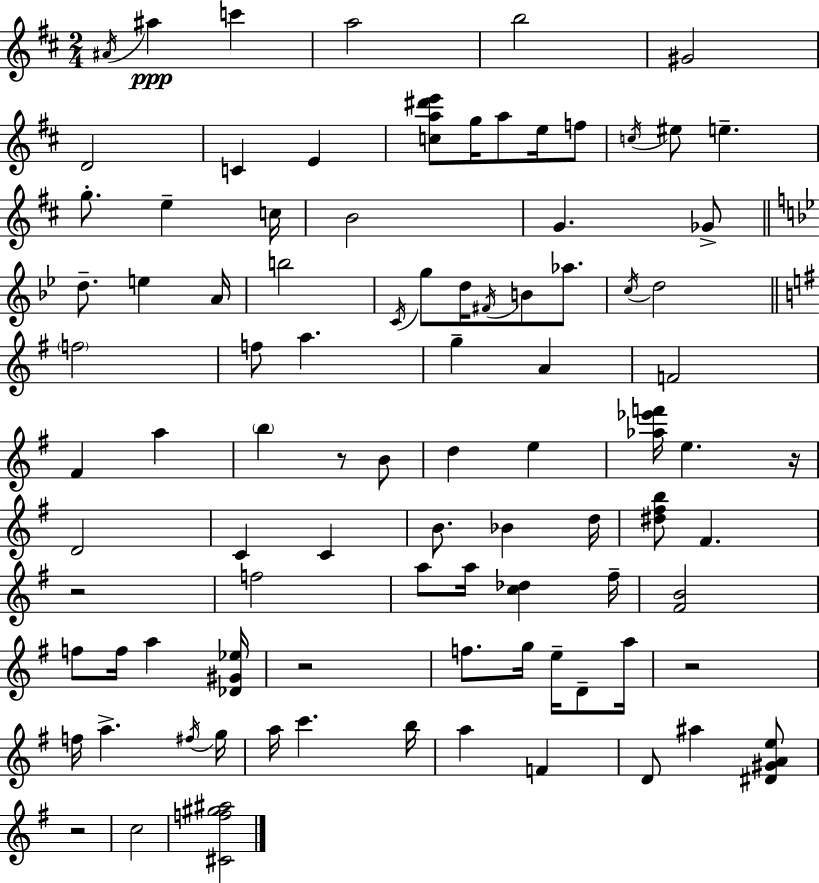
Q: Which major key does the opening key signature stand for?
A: D major